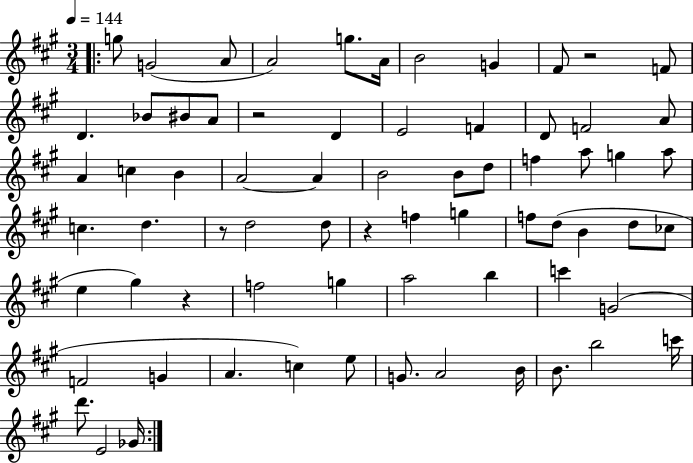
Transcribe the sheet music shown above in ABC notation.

X:1
T:
M:3/4
L:1/8
Q:1/4=144
K:A
|: =g (=G4 A | A4) =g3/2 A/2 | B4 =G2 | F z4 =F |
D3 _B ^B A | z4 D2 | E4 =F2 | D =F4 A |
A2 =c2 B2 | A4- A2 | B4 B d | =f2 a =g2 a |
=c3 d3 | z d4 d | z2 =f2 =g2 | =f (d B2 d _c |
e2 g2) z2 | =f4 =g2 | a4 b2 | =c'2 (=G4 |
=F4 =G2 | A3 =c2) e | =G3/2 A4 B/2 | B3/2 b4 =c'/2 |
d'3/2 E4 _G/2 :|